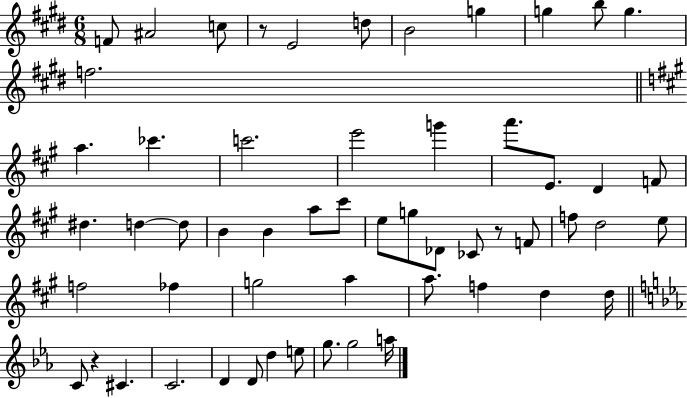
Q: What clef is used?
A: treble